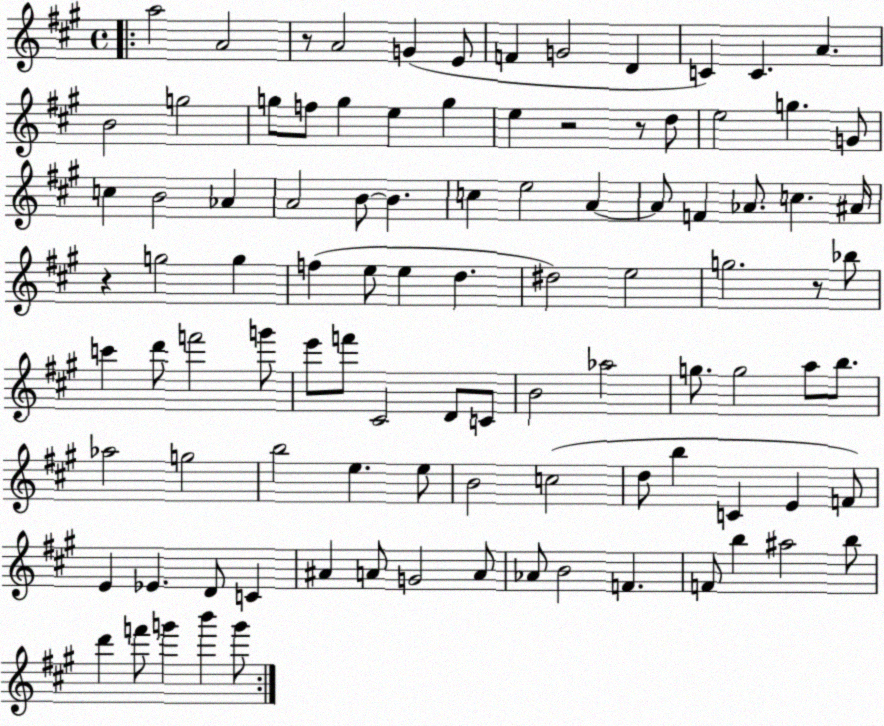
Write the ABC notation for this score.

X:1
T:
M:C
L:1/8
K:A
|: a4 A4 | z A4 (=G2 E | =F2 =G4 D2 | =C2) =C3 A3 |
B4 =g4 | =g =f =g2 e2 =g2 | e2 z4 z d | e4 =g3 =G |
=c2 B4 _A2 | A4 B- B3 | =c2 e4 A2- | A =F2 _A3/2 =c3 ^A/2 |
z2 =g4 =g2 | (=f2 e e2 d3 | ^d4) e4 | =g6 z _b |
=c'2 d' =f'4 =g' | e' =f' C4 D =C | B4 _a4 | =g3/2 =g4 a b3/2 |
_a4 =g4 | b4 e3 e | B4 (=c4 | d b2 =C2 E2 =F) |
E2 _E3 D =C2 | ^A2 =A =G4 =A | _A B4 =F3 | =F b2 ^a4 b |
d'2 =f' =g'2 b'2 =g' :|